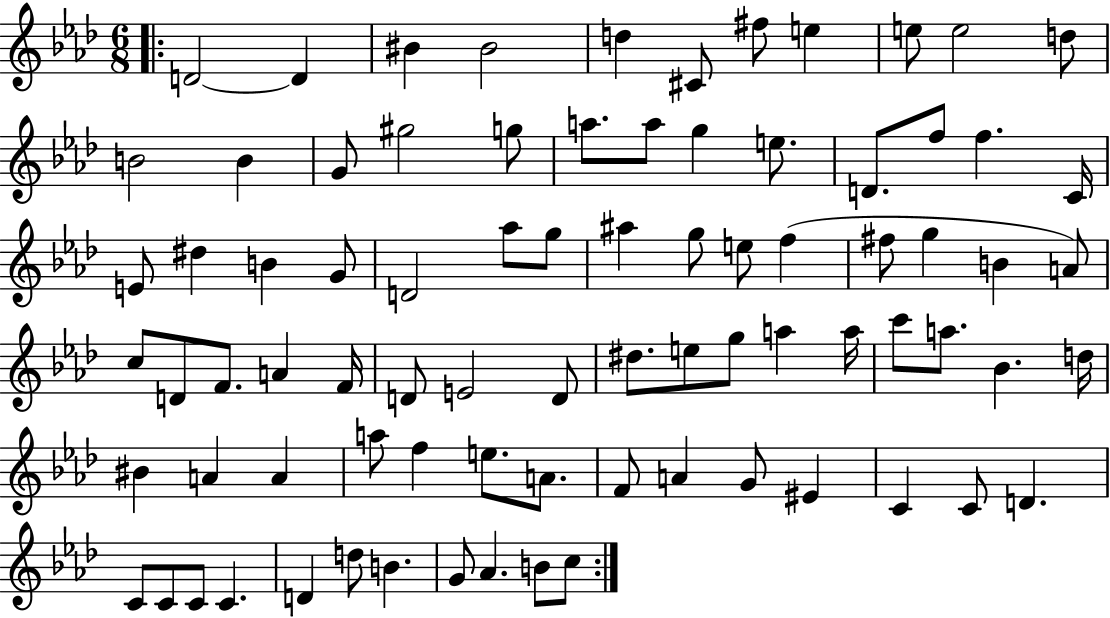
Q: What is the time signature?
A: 6/8